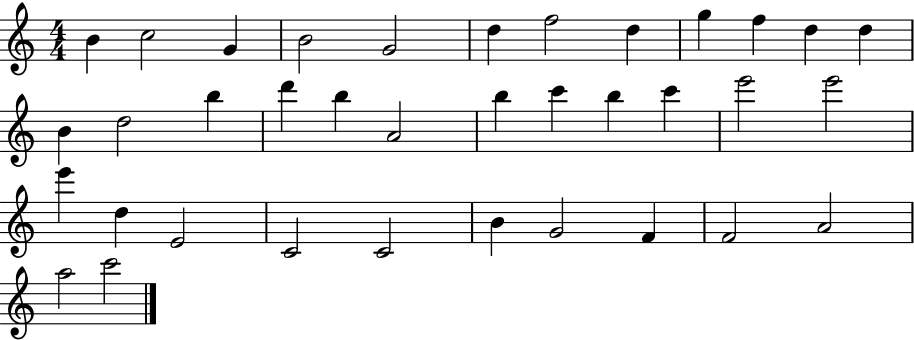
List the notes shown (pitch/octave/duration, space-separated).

B4/q C5/h G4/q B4/h G4/h D5/q F5/h D5/q G5/q F5/q D5/q D5/q B4/q D5/h B5/q D6/q B5/q A4/h B5/q C6/q B5/q C6/q E6/h E6/h E6/q D5/q E4/h C4/h C4/h B4/q G4/h F4/q F4/h A4/h A5/h C6/h